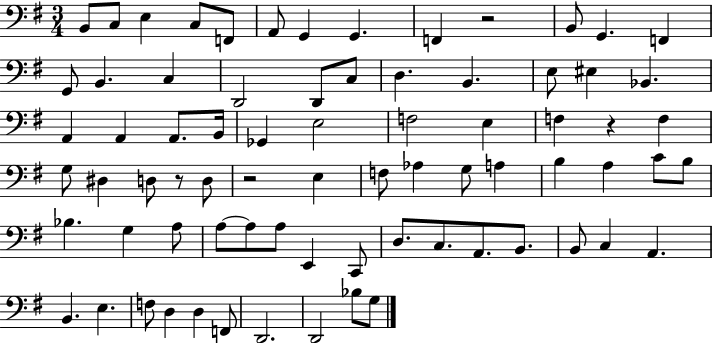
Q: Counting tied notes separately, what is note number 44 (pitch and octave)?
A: A3